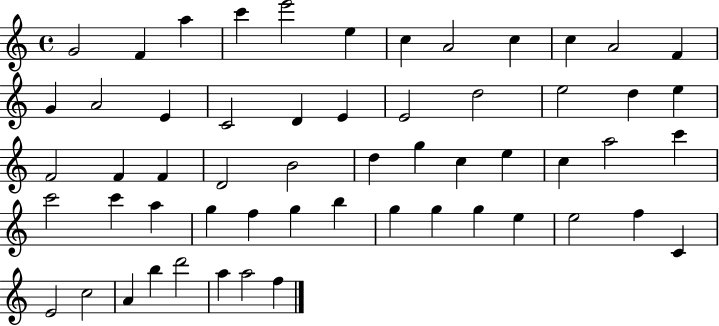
G4/h F4/q A5/q C6/q E6/h E5/q C5/q A4/h C5/q C5/q A4/h F4/q G4/q A4/h E4/q C4/h D4/q E4/q E4/h D5/h E5/h D5/q E5/q F4/h F4/q F4/q D4/h B4/h D5/q G5/q C5/q E5/q C5/q A5/h C6/q C6/h C6/q A5/q G5/q F5/q G5/q B5/q G5/q G5/q G5/q E5/q E5/h F5/q C4/q E4/h C5/h A4/q B5/q D6/h A5/q A5/h F5/q